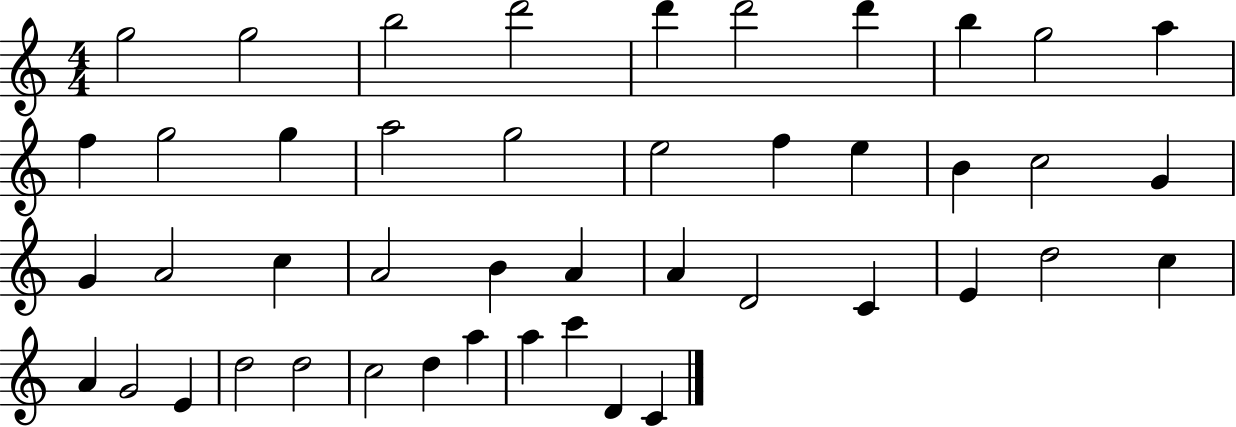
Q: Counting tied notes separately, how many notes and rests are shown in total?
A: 45